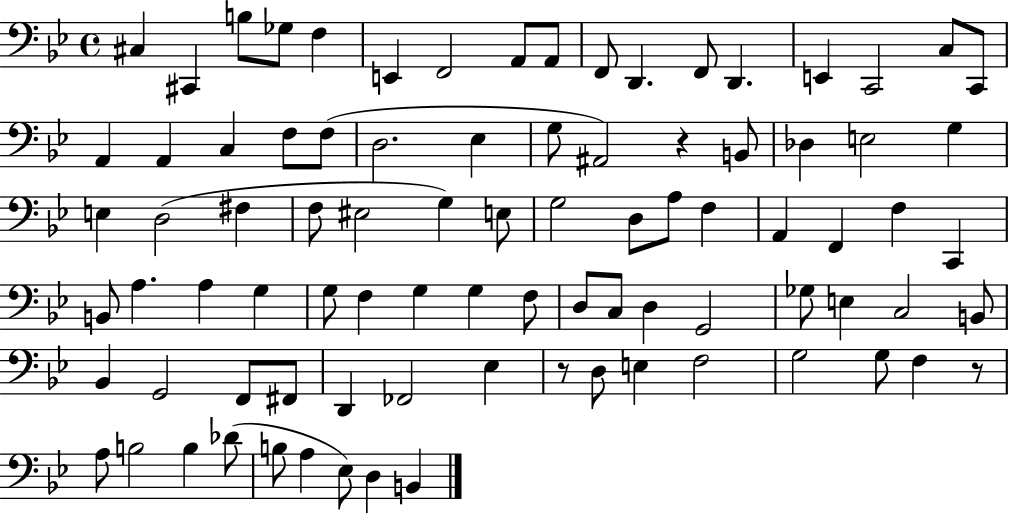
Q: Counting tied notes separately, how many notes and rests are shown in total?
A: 87